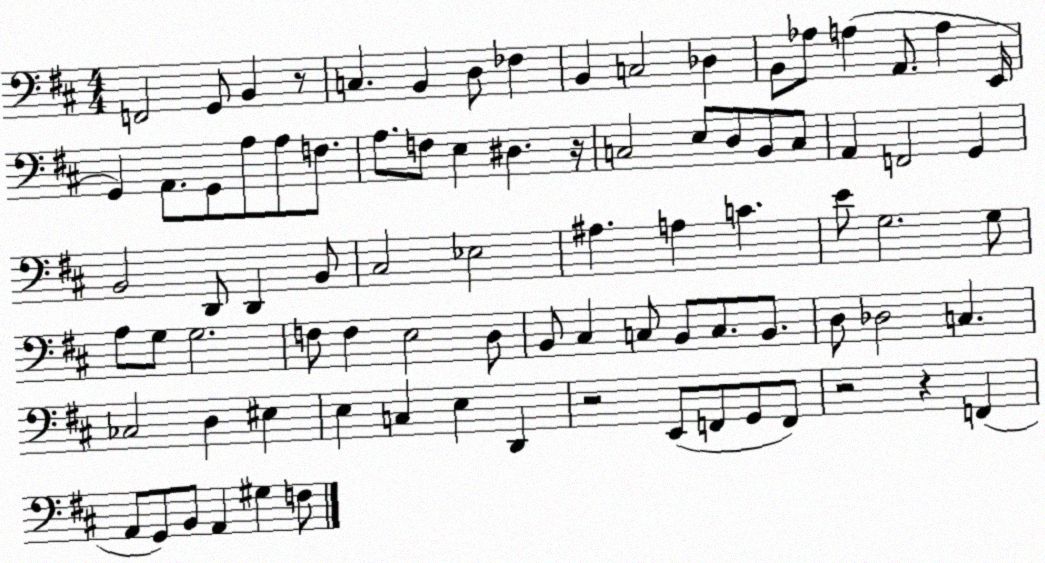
X:1
T:
M:4/4
L:1/8
K:D clef=bass
=F,,4 G,, B,,2 z | =C,3 B,,2 D, _F,2 | B,,2 =C,4 _D,2 | B,, _A, (=A,2 =A,,3/2 =A,2 E,,/2 |
G,,2) A,,3/2 G,, A, A, =F,3/2 | A,3/2 =F, E,2 ^D,3 z/2 | =C,4 E, D, B,, =C, | A,,2 =F,,4 G,,2 |
B,,4 D,, D,,2 B,, | C,4 _E,4 | ^A,3 =A,2 =C3 | E G,6 G, |
A, G, G,6 | =F, =F,2 E,4 D, | B,, C,2 =C, B,, =C,3/2 B,,3/2 | D, _D,4 =C,3 |
_C,4 D,2 ^E,2 | E,2 =C,2 E,2 D,,2 | z4 (E,, =F,, G,, =F,,) | z4 z2 (=F,,2 |
A,, G,,) B,, A,,2 ^G,2 =F, |]